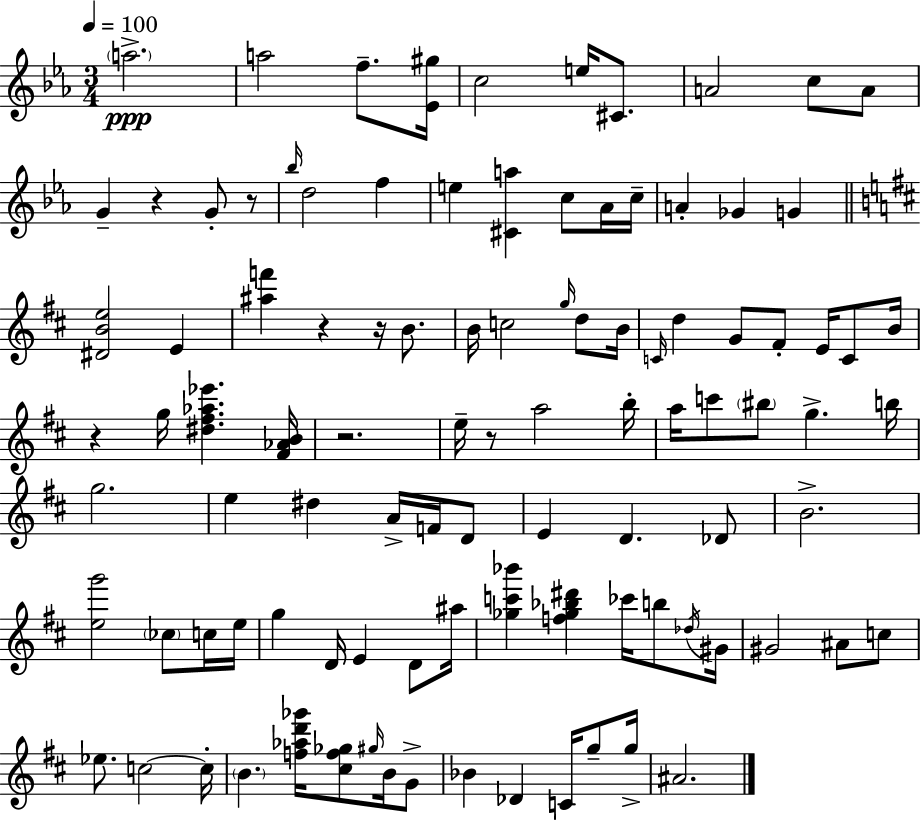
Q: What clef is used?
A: treble